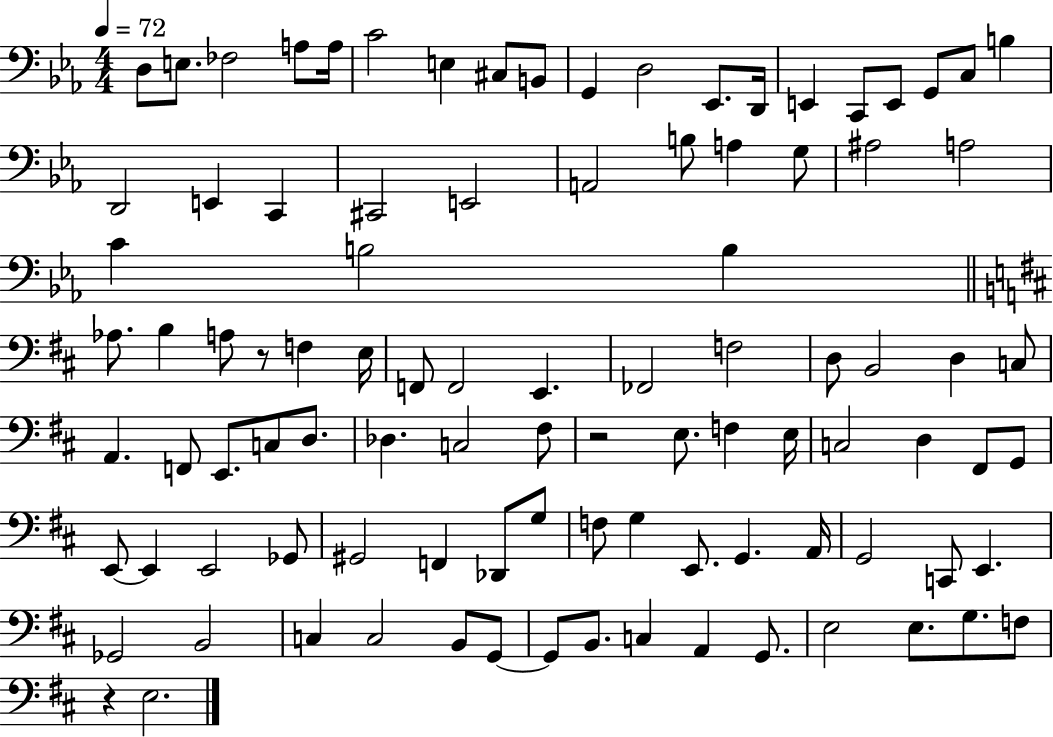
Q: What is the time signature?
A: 4/4